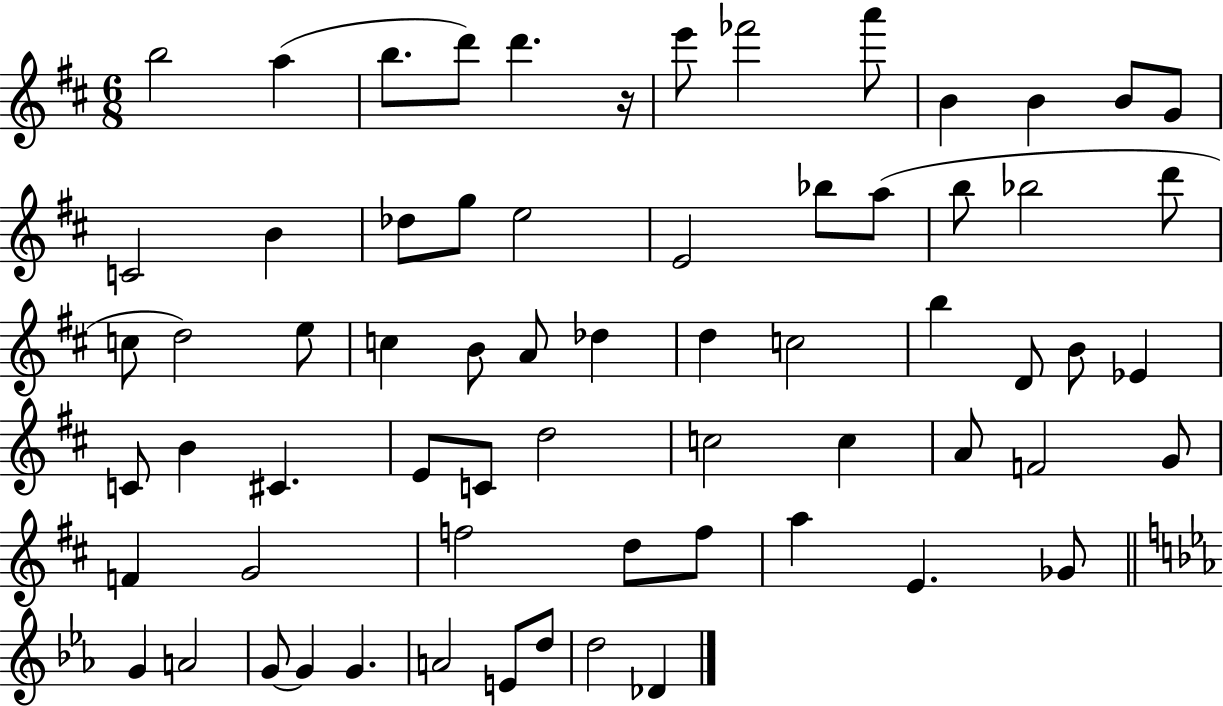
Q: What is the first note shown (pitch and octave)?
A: B5